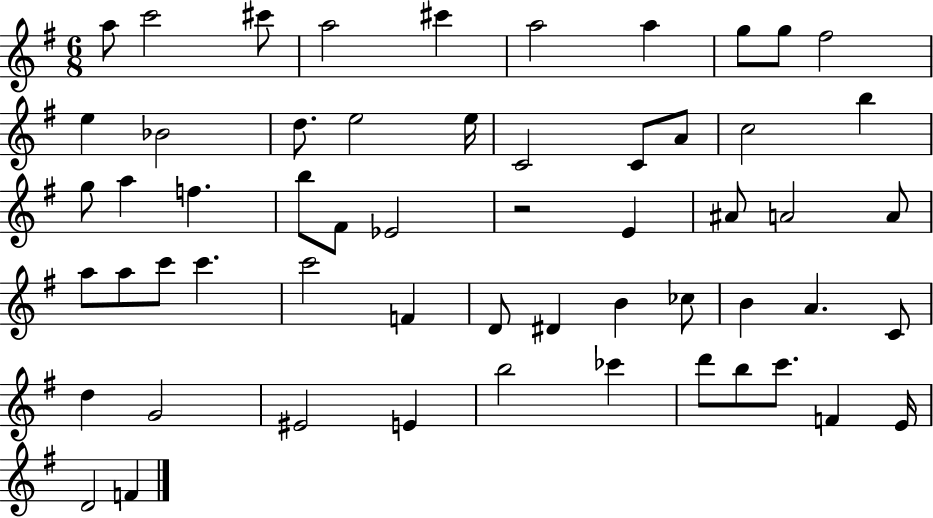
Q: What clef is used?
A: treble